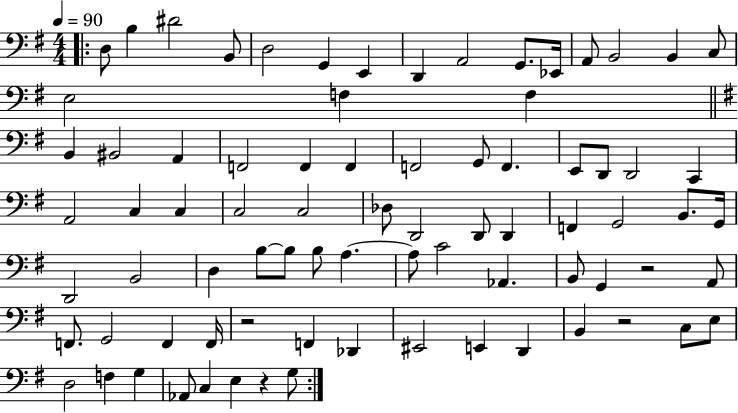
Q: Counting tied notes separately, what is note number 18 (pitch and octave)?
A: F3